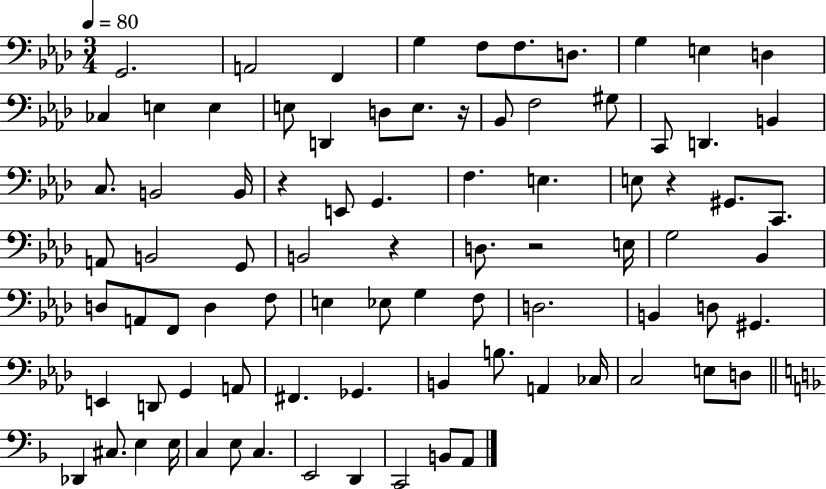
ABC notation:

X:1
T:
M:3/4
L:1/8
Q:1/4=80
K:Ab clef=bass
G,,6 | =A,,4 F,,2 | G,2 F, F,3/2 =D,3/2 | G,2 =E,2 =D,2 |
_C,2 =E,2 =E,2 | =E, =D,,2 =D, =E,3/2 z/2 | B,, F,4 ^G, | C,, =D,,3 =B,,2 |
C,3/2 =B,,4 =B,,/2 | z2 =E,, G,,3 | F,3 =E,3 | =E, z2 ^G,,3/2 C,,3/2 |
=A,, =B,,4 G,, | =B,,4 z2 | =D,3/2 z4 =E,/2 | G,4 B,,2 |
=D, =A,, F,, =D,2 F, | =E,2 _E, G,2 F, | =D,6 | =B,,2 =D, ^G,,3 |
=E,,2 =D,, G,,2 =A,, | ^F,,3 _G,,3 | =B,,2 =B,3/2 =A,,2 _C,/2 | C,4 =E, =D, ||
K:Dm clef=bass
_D,,2 ^C,3/2 E,2 E,/2 | C,2 E, C,3 | E,,4 D,,2 | C,,4 =B,, A,, |]